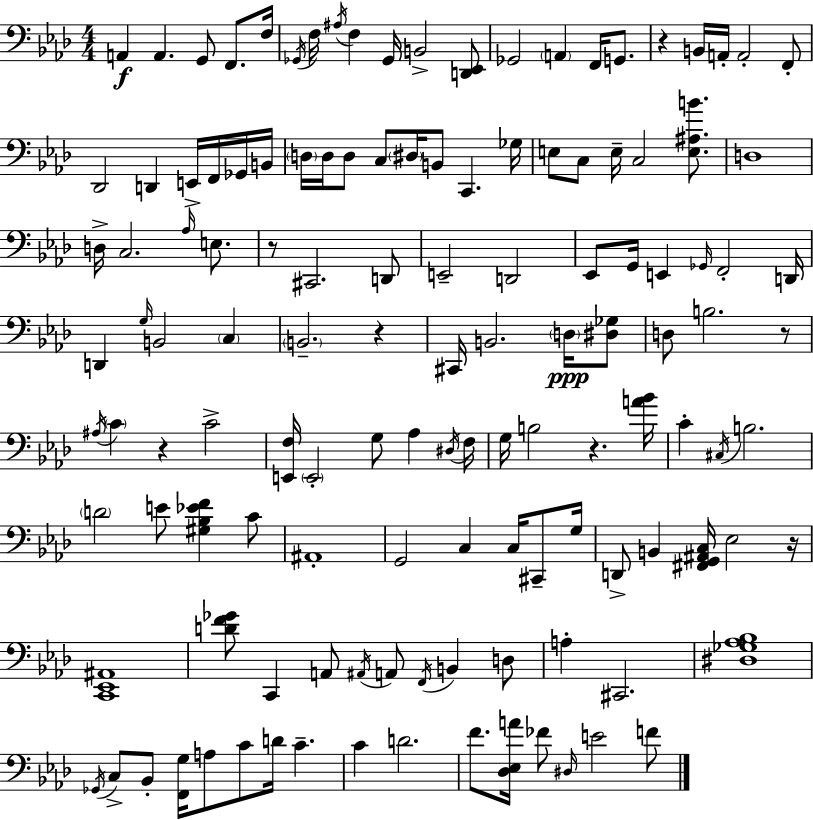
A2/q A2/q. G2/e F2/e. F3/s {Gb2/s} F3/s {A#3/s} F3/q Gb2/s B2/h [D2,Eb2]/e Gb2/h A2/q F2/s G2/e. R/q B2/s A2/s A2/h F2/e Db2/h D2/q E2/s F2/s Gb2/s B2/s D3/s D3/s D3/e C3/e D#3/s B2/e C2/q. Gb3/s E3/e C3/e E3/s C3/h [E3,A#3,B4]/e. D3/w D3/s C3/h. {Ab3/s} E3/e. R/e C#2/h. D2/e E2/h D2/h Eb2/e G2/s E2/q {Gb2/s} F2/h D2/s D2/q {G3/s} B2/h C3/q B2/h. R/q C#2/s B2/h. D3/s [D#3,Gb3]/e D3/e B3/h. R/e {A#3/s} C4/q R/q C4/h [E2,F3]/s E2/h G3/e Ab3/q {D#3/s} F3/s G3/s B3/h R/q. [A4,Bb4]/s C4/q {C#3/s} B3/h. D4/h E4/e [G#3,Bb3,Eb4,F4]/q C4/e A#2/w G2/h C3/q C3/s C#2/e G3/s D2/e B2/q [F#2,G2,A#2,C3]/s Eb3/h R/s [C2,Eb2,A#2]/w [D4,F4,Gb4]/e C2/q A2/e {A#2/s} A2/e {F2/s} B2/q D3/e A3/q C#2/h. [D#3,Gb3,Ab3,Bb3]/w {Gb2/s} C3/e Bb2/e [F2,G3]/s A3/e C4/e D4/s C4/q. C4/q D4/h. F4/e. [Db3,Eb3,A4]/s Fb4/e {D#3/s} E4/h F4/e